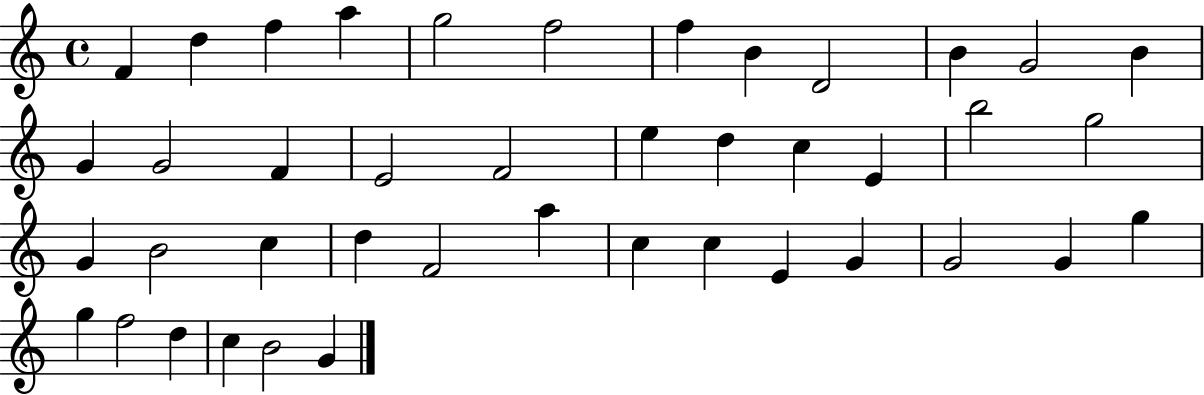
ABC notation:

X:1
T:
M:C
L:1/8
K:C
F2 d2 f2 a2 | g4 f4 | f2 B2 D4 | B2 G4 B2 |
G2 G4 F2 | E4 F4 | e2 d2 c2 E2 | b4 g4 |
G2 B4 c2 | d2 F4 a2 | c2 c2 E2 G2 | G4 G2 g2 |
g2 f4 d2 | c2 B4 G2 |]